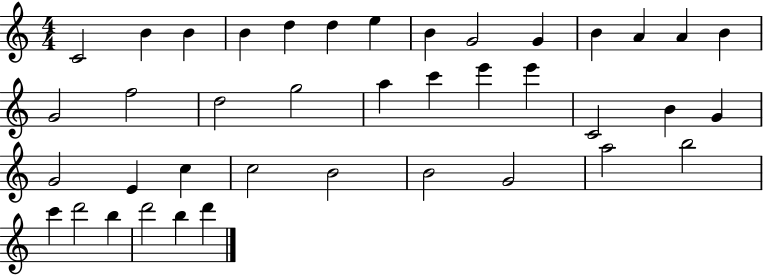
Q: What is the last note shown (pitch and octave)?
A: D6